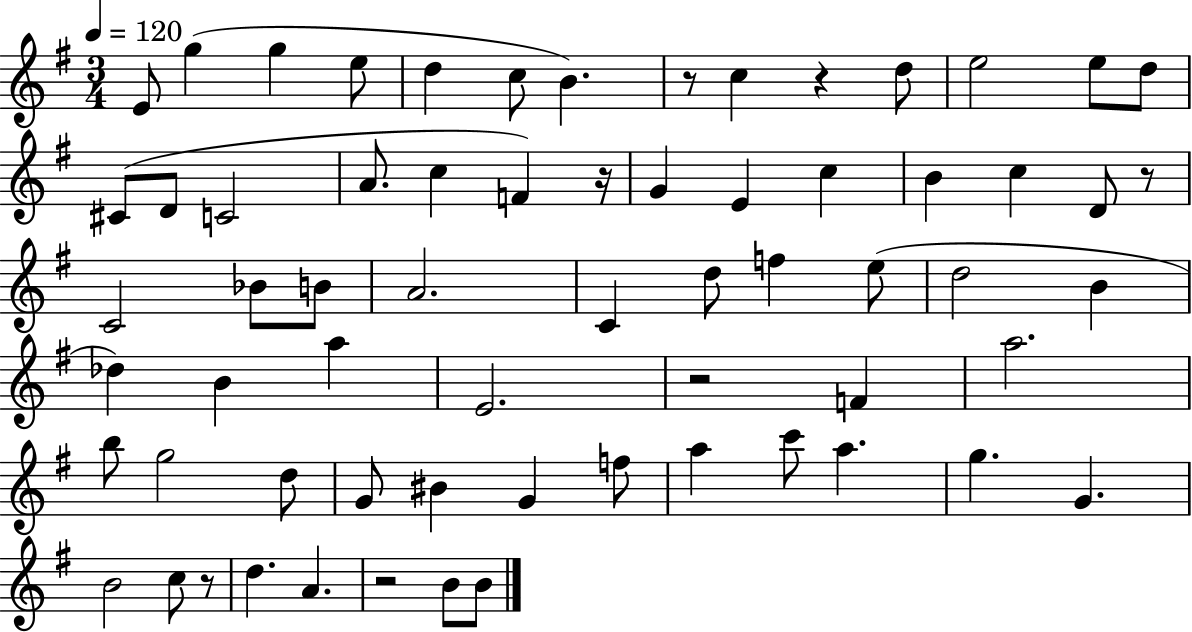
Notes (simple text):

E4/e G5/q G5/q E5/e D5/q C5/e B4/q. R/e C5/q R/q D5/e E5/h E5/e D5/e C#4/e D4/e C4/h A4/e. C5/q F4/q R/s G4/q E4/q C5/q B4/q C5/q D4/e R/e C4/h Bb4/e B4/e A4/h. C4/q D5/e F5/q E5/e D5/h B4/q Db5/q B4/q A5/q E4/h. R/h F4/q A5/h. B5/e G5/h D5/e G4/e B#4/q G4/q F5/e A5/q C6/e A5/q. G5/q. G4/q. B4/h C5/e R/e D5/q. A4/q. R/h B4/e B4/e